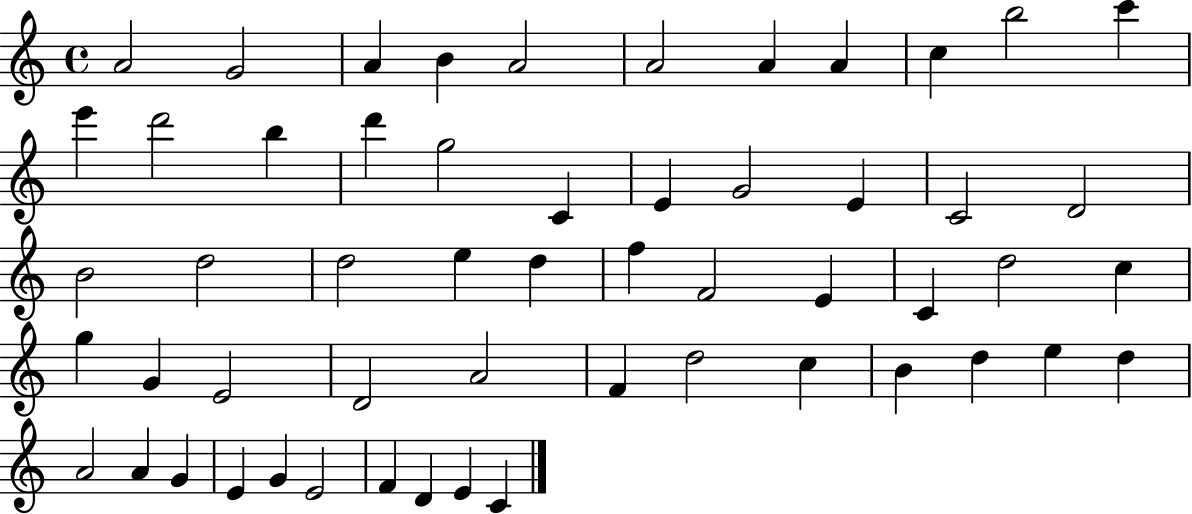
A4/h G4/h A4/q B4/q A4/h A4/h A4/q A4/q C5/q B5/h C6/q E6/q D6/h B5/q D6/q G5/h C4/q E4/q G4/h E4/q C4/h D4/h B4/h D5/h D5/h E5/q D5/q F5/q F4/h E4/q C4/q D5/h C5/q G5/q G4/q E4/h D4/h A4/h F4/q D5/h C5/q B4/q D5/q E5/q D5/q A4/h A4/q G4/q E4/q G4/q E4/h F4/q D4/q E4/q C4/q